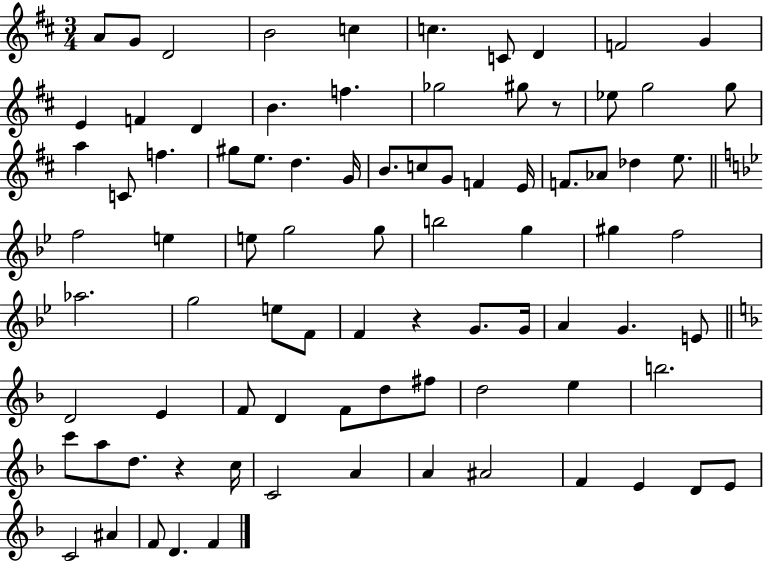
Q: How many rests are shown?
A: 3